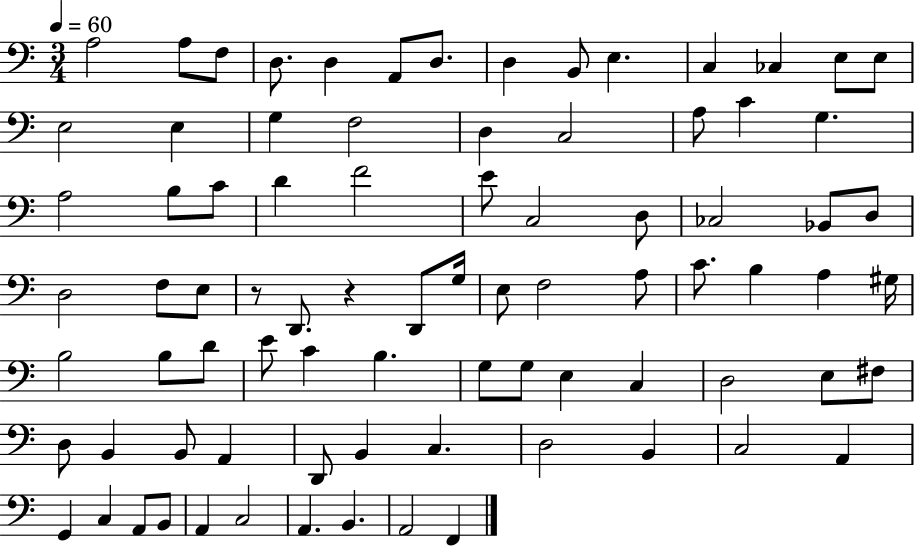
{
  \clef bass
  \numericTimeSignature
  \time 3/4
  \key c \major
  \tempo 4 = 60
  a2 a8 f8 | d8. d4 a,8 d8. | d4 b,8 e4. | c4 ces4 e8 e8 | \break e2 e4 | g4 f2 | d4 c2 | a8 c'4 g4. | \break a2 b8 c'8 | d'4 f'2 | e'8 c2 d8 | ces2 bes,8 d8 | \break d2 f8 e8 | r8 d,8. r4 d,8 g16 | e8 f2 a8 | c'8. b4 a4 gis16 | \break b2 b8 d'8 | e'8 c'4 b4. | g8 g8 e4 c4 | d2 e8 fis8 | \break d8 b,4 b,8 a,4 | d,8 b,4 c4. | d2 b,4 | c2 a,4 | \break g,4 c4 a,8 b,8 | a,4 c2 | a,4. b,4. | a,2 f,4 | \break \bar "|."
}